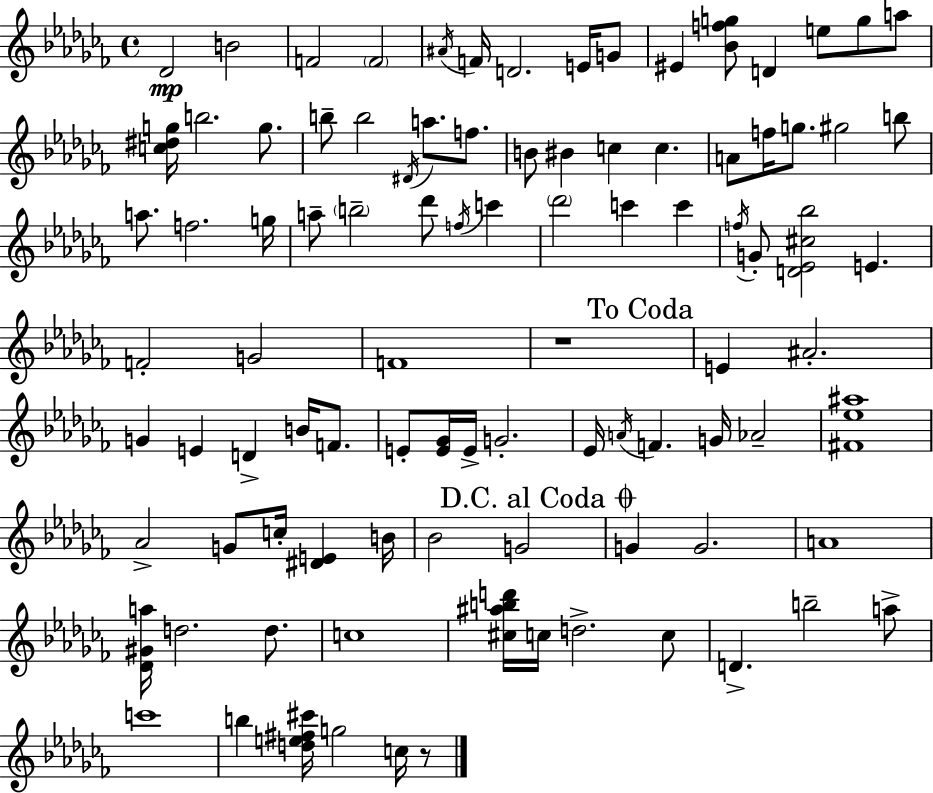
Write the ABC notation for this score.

X:1
T:
M:C
L:1/8
K:Abm
!mp!D4 =B4 | =F4 =F4 | {/^A/2} =F/2 =D6 =E/2 =G | ^E2 [B=f=g] =D2 =e =g =a |
[=c^d=g]/2 =b6 =g3/2 | !tenuto!=b =b4 {/^D/2} =a3/2 =f3/2 | =B ^B2 =c2 =c3 | =A =f/2 =g3/2 ^g4 =b |
=a3/2 =f6 =g/2 | !tenuto!=a !tenuto!=b4 d' {/=f/2} =c'2 | d'4 =c'2 =c'2 | {/=f/2} .=G [=DE^cb]4 =E3 |
.=F4 =G4 | =F8 | z8 "^To Coda"| =E2 .^A6 |
=G2 =E2 !accent!=D2 =B/2 =F3/2 | .=E [=EG]/2 !accent!=E/2 .=G6 | E/2 {/=A/2} =F3 =G/2 !tenuto!_A4 | [^Fe^a]8 |
!accent!A4 =G .=c/2 [^D=E]2 =B/2 | B4 =G4 "^D.C. al Coda"| !coda!=G2 =G6 | =A8 |
[D^G=a]/2 =d6 =d3/2 | =c8 | [^c^a=b=d']/2 =c/2 !accent!=d6 =c | !accent!=D3 !tenuto!=b4 !accent!=a |
=c'8 | =b2 [=d=e^f^c']/2 =g4 =c/2 z |]